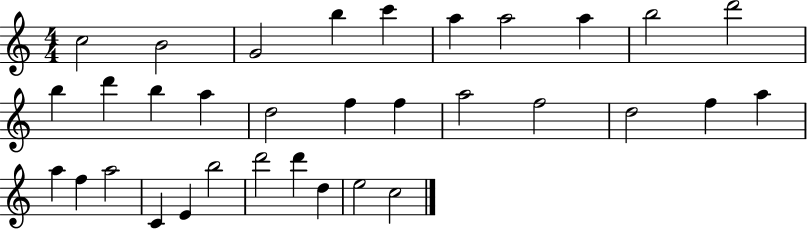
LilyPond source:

{
  \clef treble
  \numericTimeSignature
  \time 4/4
  \key c \major
  c''2 b'2 | g'2 b''4 c'''4 | a''4 a''2 a''4 | b''2 d'''2 | \break b''4 d'''4 b''4 a''4 | d''2 f''4 f''4 | a''2 f''2 | d''2 f''4 a''4 | \break a''4 f''4 a''2 | c'4 e'4 b''2 | d'''2 d'''4 d''4 | e''2 c''2 | \break \bar "|."
}